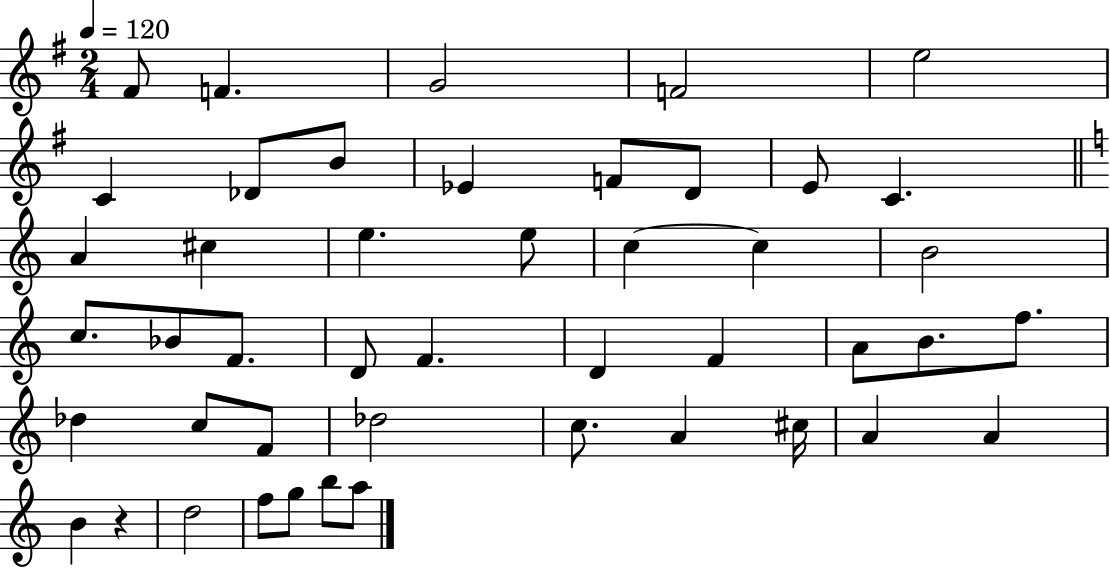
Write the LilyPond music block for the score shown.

{
  \clef treble
  \numericTimeSignature
  \time 2/4
  \key g \major
  \tempo 4 = 120
  fis'8 f'4. | g'2 | f'2 | e''2 | \break c'4 des'8 b'8 | ees'4 f'8 d'8 | e'8 c'4. | \bar "||" \break \key c \major a'4 cis''4 | e''4. e''8 | c''4~ c''4 | b'2 | \break c''8. bes'8 f'8. | d'8 f'4. | d'4 f'4 | a'8 b'8. f''8. | \break des''4 c''8 f'8 | des''2 | c''8. a'4 cis''16 | a'4 a'4 | \break b'4 r4 | d''2 | f''8 g''8 b''8 a''8 | \bar "|."
}